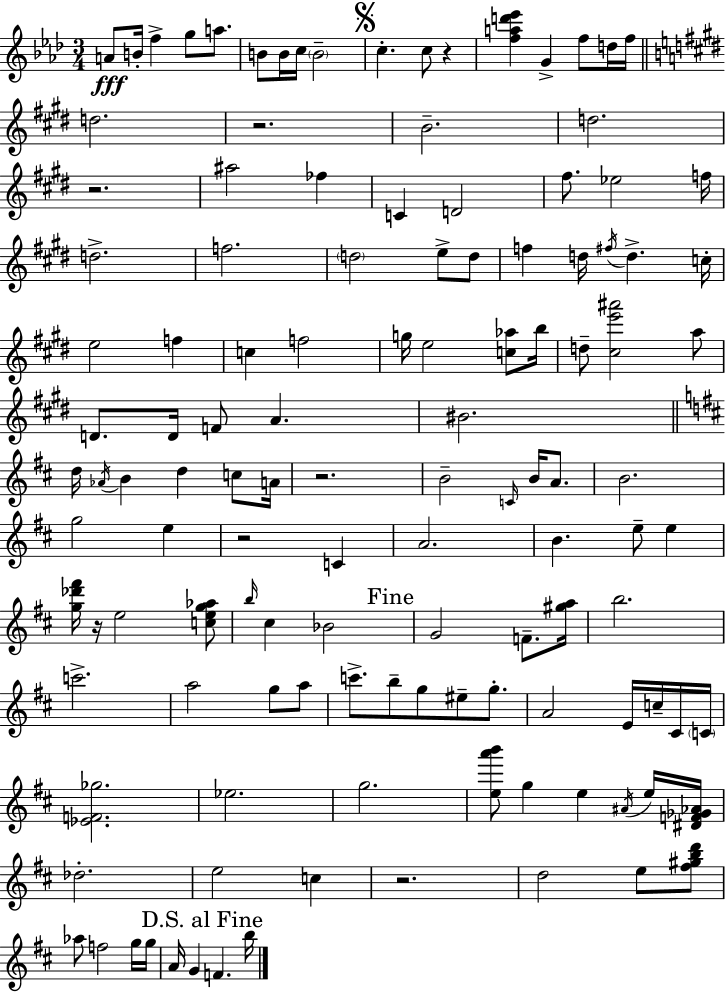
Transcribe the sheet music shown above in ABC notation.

X:1
T:
M:3/4
L:1/8
K:Ab
!fff!=A .=B/2 !accent!f2 g =a3/2 | =B =B/2 c/2 !tenuto!=B4 !segno!| .c3 c z2 | [f=a=d'e']2 !accent!G2 f =d/2 f/2 ||
K:E
=d6 | z6 | !tenuto!B6 | =d6 |
z6 | ^a4 _f2 | =C2 =D4 | f3/2 _e4 =f/2 |
!accent!=d6 | =f6 | =d4 !accent!e =d | =f2 =d/2 {/^f/2} !accent!=d3 .=c/2 |
e4 =f2 | =c2 =f4 | =g/2 e4 [=c_a] b/2 | !tenuto!=d [ce'^a']4 =a |
=D3/2 =D/2 =F A3 | ^B6 ||
K:D
d/2 {/_A/2} B2 d2 =c =A/2 | z6 | !tenuto!B4 {=C/2} B/2 A3/2 | B6 |
g4 e2 | z4 =C2 | A6 | B3 !tenuto!e e2 |
[g_d'f']/2 z/2 e4 [=ceg_a] | {b/2} c2 _B4 "^Fine"| G4 !tenuto!=F3/2 [^ga]/2 | b6 |
!accent!=c'6 | a4 g a | !accent!=c'3/2 !tenuto!b g !tenuto!^e .g3/2 | A4 E/2 !tenuto!=c/2 ^C/2 =C/2 |
[_E=F_g]6 | _e6 | g6 | [ea'b'] g2 e2 {/^A/2} e/2 [^D=F_G_A]/2 |
._d6 | e4 =c2 | z6 | d4 e [f^gbd'] |
_a =f4 g/2 g/2 | A/2 G2 =F3 b/2 "^D.S. al Fine"|]